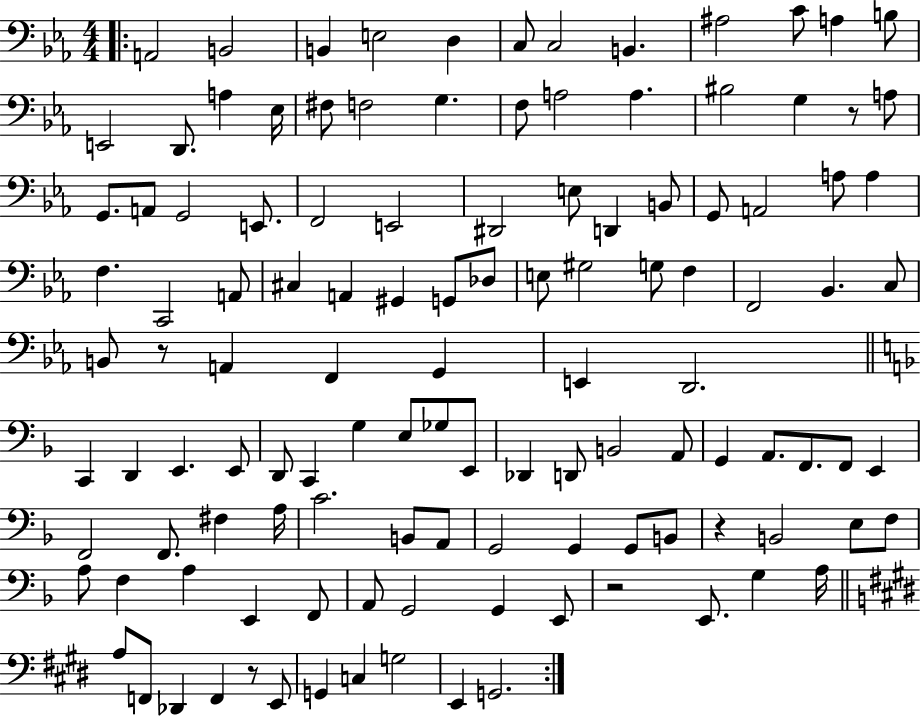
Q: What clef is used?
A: bass